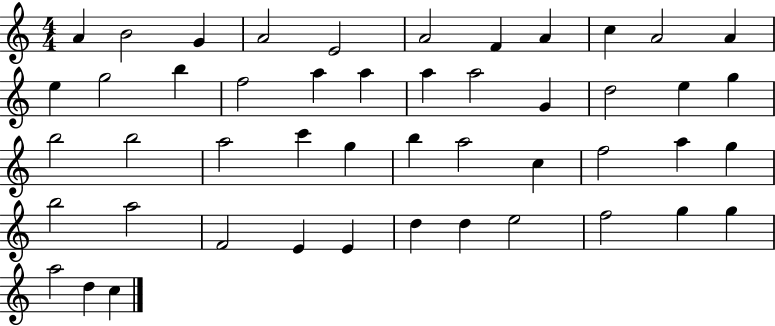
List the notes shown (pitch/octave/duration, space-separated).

A4/q B4/h G4/q A4/h E4/h A4/h F4/q A4/q C5/q A4/h A4/q E5/q G5/h B5/q F5/h A5/q A5/q A5/q A5/h G4/q D5/h E5/q G5/q B5/h B5/h A5/h C6/q G5/q B5/q A5/h C5/q F5/h A5/q G5/q B5/h A5/h F4/h E4/q E4/q D5/q D5/q E5/h F5/h G5/q G5/q A5/h D5/q C5/q